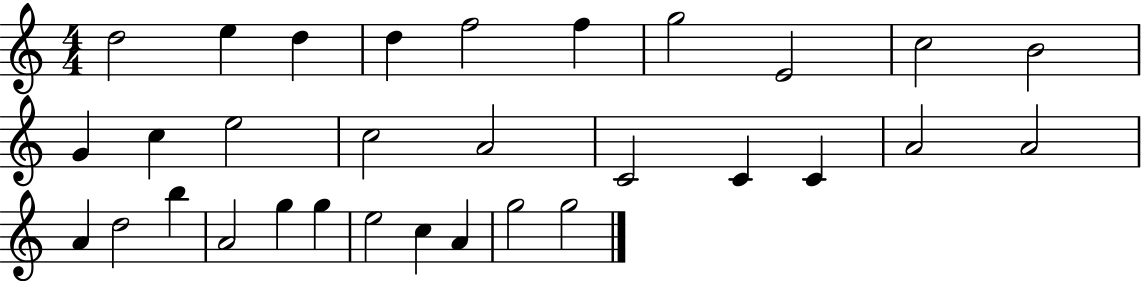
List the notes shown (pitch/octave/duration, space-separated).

D5/h E5/q D5/q D5/q F5/h F5/q G5/h E4/h C5/h B4/h G4/q C5/q E5/h C5/h A4/h C4/h C4/q C4/q A4/h A4/h A4/q D5/h B5/q A4/h G5/q G5/q E5/h C5/q A4/q G5/h G5/h